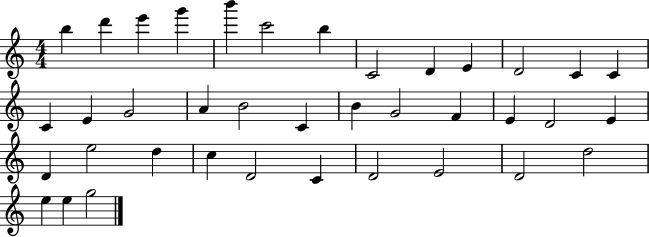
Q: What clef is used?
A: treble